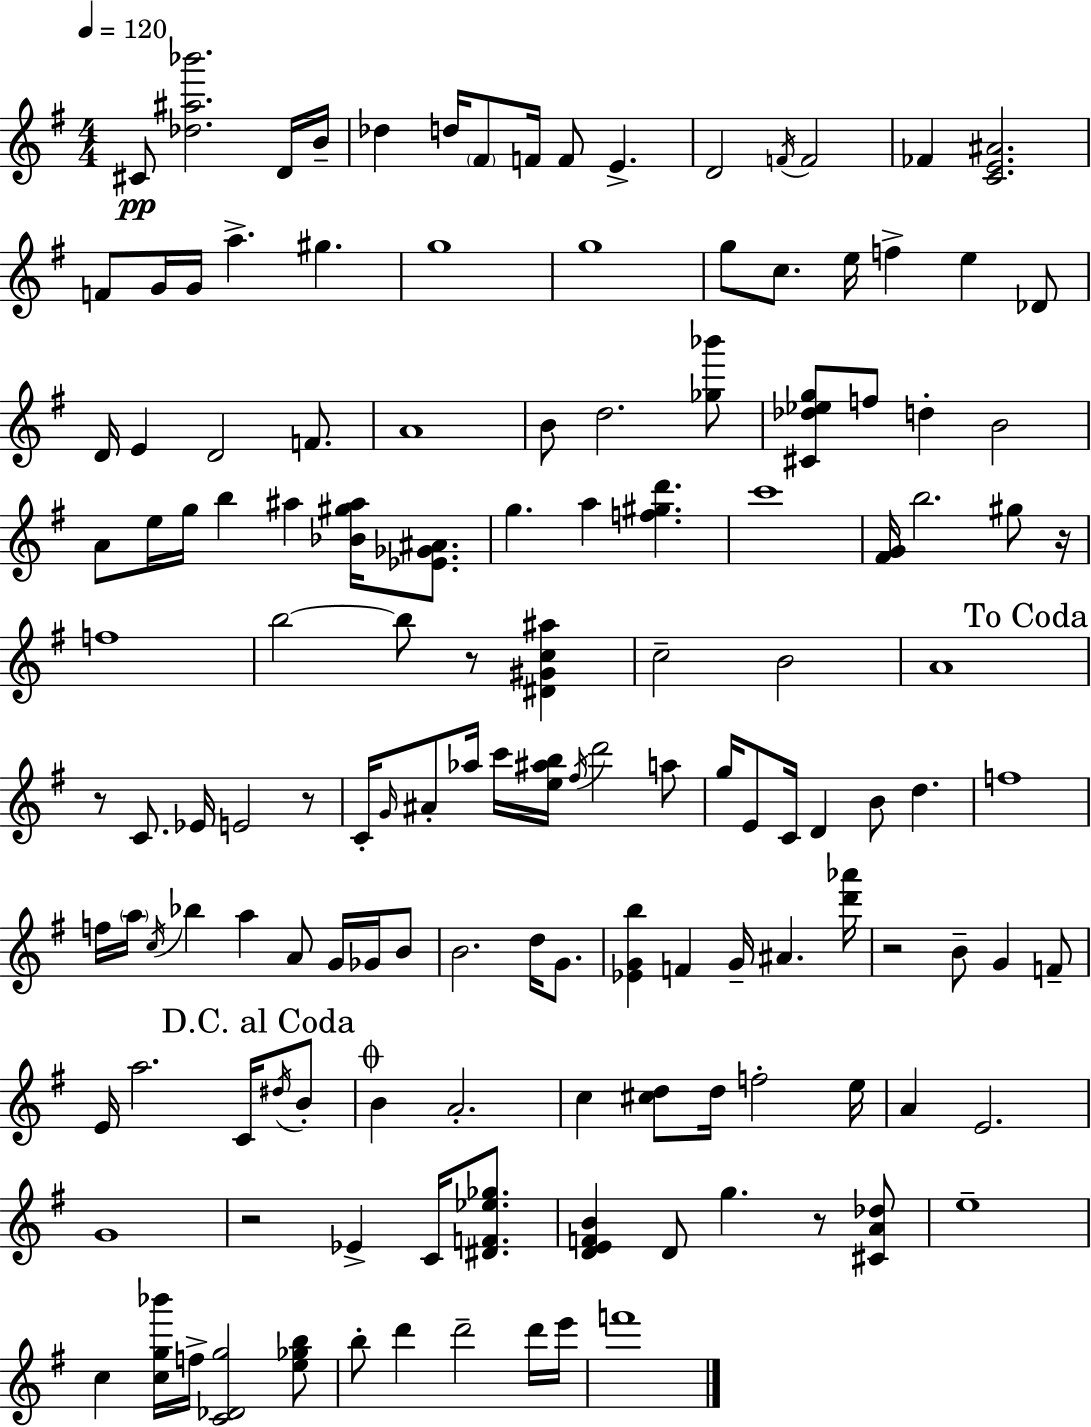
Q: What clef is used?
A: treble